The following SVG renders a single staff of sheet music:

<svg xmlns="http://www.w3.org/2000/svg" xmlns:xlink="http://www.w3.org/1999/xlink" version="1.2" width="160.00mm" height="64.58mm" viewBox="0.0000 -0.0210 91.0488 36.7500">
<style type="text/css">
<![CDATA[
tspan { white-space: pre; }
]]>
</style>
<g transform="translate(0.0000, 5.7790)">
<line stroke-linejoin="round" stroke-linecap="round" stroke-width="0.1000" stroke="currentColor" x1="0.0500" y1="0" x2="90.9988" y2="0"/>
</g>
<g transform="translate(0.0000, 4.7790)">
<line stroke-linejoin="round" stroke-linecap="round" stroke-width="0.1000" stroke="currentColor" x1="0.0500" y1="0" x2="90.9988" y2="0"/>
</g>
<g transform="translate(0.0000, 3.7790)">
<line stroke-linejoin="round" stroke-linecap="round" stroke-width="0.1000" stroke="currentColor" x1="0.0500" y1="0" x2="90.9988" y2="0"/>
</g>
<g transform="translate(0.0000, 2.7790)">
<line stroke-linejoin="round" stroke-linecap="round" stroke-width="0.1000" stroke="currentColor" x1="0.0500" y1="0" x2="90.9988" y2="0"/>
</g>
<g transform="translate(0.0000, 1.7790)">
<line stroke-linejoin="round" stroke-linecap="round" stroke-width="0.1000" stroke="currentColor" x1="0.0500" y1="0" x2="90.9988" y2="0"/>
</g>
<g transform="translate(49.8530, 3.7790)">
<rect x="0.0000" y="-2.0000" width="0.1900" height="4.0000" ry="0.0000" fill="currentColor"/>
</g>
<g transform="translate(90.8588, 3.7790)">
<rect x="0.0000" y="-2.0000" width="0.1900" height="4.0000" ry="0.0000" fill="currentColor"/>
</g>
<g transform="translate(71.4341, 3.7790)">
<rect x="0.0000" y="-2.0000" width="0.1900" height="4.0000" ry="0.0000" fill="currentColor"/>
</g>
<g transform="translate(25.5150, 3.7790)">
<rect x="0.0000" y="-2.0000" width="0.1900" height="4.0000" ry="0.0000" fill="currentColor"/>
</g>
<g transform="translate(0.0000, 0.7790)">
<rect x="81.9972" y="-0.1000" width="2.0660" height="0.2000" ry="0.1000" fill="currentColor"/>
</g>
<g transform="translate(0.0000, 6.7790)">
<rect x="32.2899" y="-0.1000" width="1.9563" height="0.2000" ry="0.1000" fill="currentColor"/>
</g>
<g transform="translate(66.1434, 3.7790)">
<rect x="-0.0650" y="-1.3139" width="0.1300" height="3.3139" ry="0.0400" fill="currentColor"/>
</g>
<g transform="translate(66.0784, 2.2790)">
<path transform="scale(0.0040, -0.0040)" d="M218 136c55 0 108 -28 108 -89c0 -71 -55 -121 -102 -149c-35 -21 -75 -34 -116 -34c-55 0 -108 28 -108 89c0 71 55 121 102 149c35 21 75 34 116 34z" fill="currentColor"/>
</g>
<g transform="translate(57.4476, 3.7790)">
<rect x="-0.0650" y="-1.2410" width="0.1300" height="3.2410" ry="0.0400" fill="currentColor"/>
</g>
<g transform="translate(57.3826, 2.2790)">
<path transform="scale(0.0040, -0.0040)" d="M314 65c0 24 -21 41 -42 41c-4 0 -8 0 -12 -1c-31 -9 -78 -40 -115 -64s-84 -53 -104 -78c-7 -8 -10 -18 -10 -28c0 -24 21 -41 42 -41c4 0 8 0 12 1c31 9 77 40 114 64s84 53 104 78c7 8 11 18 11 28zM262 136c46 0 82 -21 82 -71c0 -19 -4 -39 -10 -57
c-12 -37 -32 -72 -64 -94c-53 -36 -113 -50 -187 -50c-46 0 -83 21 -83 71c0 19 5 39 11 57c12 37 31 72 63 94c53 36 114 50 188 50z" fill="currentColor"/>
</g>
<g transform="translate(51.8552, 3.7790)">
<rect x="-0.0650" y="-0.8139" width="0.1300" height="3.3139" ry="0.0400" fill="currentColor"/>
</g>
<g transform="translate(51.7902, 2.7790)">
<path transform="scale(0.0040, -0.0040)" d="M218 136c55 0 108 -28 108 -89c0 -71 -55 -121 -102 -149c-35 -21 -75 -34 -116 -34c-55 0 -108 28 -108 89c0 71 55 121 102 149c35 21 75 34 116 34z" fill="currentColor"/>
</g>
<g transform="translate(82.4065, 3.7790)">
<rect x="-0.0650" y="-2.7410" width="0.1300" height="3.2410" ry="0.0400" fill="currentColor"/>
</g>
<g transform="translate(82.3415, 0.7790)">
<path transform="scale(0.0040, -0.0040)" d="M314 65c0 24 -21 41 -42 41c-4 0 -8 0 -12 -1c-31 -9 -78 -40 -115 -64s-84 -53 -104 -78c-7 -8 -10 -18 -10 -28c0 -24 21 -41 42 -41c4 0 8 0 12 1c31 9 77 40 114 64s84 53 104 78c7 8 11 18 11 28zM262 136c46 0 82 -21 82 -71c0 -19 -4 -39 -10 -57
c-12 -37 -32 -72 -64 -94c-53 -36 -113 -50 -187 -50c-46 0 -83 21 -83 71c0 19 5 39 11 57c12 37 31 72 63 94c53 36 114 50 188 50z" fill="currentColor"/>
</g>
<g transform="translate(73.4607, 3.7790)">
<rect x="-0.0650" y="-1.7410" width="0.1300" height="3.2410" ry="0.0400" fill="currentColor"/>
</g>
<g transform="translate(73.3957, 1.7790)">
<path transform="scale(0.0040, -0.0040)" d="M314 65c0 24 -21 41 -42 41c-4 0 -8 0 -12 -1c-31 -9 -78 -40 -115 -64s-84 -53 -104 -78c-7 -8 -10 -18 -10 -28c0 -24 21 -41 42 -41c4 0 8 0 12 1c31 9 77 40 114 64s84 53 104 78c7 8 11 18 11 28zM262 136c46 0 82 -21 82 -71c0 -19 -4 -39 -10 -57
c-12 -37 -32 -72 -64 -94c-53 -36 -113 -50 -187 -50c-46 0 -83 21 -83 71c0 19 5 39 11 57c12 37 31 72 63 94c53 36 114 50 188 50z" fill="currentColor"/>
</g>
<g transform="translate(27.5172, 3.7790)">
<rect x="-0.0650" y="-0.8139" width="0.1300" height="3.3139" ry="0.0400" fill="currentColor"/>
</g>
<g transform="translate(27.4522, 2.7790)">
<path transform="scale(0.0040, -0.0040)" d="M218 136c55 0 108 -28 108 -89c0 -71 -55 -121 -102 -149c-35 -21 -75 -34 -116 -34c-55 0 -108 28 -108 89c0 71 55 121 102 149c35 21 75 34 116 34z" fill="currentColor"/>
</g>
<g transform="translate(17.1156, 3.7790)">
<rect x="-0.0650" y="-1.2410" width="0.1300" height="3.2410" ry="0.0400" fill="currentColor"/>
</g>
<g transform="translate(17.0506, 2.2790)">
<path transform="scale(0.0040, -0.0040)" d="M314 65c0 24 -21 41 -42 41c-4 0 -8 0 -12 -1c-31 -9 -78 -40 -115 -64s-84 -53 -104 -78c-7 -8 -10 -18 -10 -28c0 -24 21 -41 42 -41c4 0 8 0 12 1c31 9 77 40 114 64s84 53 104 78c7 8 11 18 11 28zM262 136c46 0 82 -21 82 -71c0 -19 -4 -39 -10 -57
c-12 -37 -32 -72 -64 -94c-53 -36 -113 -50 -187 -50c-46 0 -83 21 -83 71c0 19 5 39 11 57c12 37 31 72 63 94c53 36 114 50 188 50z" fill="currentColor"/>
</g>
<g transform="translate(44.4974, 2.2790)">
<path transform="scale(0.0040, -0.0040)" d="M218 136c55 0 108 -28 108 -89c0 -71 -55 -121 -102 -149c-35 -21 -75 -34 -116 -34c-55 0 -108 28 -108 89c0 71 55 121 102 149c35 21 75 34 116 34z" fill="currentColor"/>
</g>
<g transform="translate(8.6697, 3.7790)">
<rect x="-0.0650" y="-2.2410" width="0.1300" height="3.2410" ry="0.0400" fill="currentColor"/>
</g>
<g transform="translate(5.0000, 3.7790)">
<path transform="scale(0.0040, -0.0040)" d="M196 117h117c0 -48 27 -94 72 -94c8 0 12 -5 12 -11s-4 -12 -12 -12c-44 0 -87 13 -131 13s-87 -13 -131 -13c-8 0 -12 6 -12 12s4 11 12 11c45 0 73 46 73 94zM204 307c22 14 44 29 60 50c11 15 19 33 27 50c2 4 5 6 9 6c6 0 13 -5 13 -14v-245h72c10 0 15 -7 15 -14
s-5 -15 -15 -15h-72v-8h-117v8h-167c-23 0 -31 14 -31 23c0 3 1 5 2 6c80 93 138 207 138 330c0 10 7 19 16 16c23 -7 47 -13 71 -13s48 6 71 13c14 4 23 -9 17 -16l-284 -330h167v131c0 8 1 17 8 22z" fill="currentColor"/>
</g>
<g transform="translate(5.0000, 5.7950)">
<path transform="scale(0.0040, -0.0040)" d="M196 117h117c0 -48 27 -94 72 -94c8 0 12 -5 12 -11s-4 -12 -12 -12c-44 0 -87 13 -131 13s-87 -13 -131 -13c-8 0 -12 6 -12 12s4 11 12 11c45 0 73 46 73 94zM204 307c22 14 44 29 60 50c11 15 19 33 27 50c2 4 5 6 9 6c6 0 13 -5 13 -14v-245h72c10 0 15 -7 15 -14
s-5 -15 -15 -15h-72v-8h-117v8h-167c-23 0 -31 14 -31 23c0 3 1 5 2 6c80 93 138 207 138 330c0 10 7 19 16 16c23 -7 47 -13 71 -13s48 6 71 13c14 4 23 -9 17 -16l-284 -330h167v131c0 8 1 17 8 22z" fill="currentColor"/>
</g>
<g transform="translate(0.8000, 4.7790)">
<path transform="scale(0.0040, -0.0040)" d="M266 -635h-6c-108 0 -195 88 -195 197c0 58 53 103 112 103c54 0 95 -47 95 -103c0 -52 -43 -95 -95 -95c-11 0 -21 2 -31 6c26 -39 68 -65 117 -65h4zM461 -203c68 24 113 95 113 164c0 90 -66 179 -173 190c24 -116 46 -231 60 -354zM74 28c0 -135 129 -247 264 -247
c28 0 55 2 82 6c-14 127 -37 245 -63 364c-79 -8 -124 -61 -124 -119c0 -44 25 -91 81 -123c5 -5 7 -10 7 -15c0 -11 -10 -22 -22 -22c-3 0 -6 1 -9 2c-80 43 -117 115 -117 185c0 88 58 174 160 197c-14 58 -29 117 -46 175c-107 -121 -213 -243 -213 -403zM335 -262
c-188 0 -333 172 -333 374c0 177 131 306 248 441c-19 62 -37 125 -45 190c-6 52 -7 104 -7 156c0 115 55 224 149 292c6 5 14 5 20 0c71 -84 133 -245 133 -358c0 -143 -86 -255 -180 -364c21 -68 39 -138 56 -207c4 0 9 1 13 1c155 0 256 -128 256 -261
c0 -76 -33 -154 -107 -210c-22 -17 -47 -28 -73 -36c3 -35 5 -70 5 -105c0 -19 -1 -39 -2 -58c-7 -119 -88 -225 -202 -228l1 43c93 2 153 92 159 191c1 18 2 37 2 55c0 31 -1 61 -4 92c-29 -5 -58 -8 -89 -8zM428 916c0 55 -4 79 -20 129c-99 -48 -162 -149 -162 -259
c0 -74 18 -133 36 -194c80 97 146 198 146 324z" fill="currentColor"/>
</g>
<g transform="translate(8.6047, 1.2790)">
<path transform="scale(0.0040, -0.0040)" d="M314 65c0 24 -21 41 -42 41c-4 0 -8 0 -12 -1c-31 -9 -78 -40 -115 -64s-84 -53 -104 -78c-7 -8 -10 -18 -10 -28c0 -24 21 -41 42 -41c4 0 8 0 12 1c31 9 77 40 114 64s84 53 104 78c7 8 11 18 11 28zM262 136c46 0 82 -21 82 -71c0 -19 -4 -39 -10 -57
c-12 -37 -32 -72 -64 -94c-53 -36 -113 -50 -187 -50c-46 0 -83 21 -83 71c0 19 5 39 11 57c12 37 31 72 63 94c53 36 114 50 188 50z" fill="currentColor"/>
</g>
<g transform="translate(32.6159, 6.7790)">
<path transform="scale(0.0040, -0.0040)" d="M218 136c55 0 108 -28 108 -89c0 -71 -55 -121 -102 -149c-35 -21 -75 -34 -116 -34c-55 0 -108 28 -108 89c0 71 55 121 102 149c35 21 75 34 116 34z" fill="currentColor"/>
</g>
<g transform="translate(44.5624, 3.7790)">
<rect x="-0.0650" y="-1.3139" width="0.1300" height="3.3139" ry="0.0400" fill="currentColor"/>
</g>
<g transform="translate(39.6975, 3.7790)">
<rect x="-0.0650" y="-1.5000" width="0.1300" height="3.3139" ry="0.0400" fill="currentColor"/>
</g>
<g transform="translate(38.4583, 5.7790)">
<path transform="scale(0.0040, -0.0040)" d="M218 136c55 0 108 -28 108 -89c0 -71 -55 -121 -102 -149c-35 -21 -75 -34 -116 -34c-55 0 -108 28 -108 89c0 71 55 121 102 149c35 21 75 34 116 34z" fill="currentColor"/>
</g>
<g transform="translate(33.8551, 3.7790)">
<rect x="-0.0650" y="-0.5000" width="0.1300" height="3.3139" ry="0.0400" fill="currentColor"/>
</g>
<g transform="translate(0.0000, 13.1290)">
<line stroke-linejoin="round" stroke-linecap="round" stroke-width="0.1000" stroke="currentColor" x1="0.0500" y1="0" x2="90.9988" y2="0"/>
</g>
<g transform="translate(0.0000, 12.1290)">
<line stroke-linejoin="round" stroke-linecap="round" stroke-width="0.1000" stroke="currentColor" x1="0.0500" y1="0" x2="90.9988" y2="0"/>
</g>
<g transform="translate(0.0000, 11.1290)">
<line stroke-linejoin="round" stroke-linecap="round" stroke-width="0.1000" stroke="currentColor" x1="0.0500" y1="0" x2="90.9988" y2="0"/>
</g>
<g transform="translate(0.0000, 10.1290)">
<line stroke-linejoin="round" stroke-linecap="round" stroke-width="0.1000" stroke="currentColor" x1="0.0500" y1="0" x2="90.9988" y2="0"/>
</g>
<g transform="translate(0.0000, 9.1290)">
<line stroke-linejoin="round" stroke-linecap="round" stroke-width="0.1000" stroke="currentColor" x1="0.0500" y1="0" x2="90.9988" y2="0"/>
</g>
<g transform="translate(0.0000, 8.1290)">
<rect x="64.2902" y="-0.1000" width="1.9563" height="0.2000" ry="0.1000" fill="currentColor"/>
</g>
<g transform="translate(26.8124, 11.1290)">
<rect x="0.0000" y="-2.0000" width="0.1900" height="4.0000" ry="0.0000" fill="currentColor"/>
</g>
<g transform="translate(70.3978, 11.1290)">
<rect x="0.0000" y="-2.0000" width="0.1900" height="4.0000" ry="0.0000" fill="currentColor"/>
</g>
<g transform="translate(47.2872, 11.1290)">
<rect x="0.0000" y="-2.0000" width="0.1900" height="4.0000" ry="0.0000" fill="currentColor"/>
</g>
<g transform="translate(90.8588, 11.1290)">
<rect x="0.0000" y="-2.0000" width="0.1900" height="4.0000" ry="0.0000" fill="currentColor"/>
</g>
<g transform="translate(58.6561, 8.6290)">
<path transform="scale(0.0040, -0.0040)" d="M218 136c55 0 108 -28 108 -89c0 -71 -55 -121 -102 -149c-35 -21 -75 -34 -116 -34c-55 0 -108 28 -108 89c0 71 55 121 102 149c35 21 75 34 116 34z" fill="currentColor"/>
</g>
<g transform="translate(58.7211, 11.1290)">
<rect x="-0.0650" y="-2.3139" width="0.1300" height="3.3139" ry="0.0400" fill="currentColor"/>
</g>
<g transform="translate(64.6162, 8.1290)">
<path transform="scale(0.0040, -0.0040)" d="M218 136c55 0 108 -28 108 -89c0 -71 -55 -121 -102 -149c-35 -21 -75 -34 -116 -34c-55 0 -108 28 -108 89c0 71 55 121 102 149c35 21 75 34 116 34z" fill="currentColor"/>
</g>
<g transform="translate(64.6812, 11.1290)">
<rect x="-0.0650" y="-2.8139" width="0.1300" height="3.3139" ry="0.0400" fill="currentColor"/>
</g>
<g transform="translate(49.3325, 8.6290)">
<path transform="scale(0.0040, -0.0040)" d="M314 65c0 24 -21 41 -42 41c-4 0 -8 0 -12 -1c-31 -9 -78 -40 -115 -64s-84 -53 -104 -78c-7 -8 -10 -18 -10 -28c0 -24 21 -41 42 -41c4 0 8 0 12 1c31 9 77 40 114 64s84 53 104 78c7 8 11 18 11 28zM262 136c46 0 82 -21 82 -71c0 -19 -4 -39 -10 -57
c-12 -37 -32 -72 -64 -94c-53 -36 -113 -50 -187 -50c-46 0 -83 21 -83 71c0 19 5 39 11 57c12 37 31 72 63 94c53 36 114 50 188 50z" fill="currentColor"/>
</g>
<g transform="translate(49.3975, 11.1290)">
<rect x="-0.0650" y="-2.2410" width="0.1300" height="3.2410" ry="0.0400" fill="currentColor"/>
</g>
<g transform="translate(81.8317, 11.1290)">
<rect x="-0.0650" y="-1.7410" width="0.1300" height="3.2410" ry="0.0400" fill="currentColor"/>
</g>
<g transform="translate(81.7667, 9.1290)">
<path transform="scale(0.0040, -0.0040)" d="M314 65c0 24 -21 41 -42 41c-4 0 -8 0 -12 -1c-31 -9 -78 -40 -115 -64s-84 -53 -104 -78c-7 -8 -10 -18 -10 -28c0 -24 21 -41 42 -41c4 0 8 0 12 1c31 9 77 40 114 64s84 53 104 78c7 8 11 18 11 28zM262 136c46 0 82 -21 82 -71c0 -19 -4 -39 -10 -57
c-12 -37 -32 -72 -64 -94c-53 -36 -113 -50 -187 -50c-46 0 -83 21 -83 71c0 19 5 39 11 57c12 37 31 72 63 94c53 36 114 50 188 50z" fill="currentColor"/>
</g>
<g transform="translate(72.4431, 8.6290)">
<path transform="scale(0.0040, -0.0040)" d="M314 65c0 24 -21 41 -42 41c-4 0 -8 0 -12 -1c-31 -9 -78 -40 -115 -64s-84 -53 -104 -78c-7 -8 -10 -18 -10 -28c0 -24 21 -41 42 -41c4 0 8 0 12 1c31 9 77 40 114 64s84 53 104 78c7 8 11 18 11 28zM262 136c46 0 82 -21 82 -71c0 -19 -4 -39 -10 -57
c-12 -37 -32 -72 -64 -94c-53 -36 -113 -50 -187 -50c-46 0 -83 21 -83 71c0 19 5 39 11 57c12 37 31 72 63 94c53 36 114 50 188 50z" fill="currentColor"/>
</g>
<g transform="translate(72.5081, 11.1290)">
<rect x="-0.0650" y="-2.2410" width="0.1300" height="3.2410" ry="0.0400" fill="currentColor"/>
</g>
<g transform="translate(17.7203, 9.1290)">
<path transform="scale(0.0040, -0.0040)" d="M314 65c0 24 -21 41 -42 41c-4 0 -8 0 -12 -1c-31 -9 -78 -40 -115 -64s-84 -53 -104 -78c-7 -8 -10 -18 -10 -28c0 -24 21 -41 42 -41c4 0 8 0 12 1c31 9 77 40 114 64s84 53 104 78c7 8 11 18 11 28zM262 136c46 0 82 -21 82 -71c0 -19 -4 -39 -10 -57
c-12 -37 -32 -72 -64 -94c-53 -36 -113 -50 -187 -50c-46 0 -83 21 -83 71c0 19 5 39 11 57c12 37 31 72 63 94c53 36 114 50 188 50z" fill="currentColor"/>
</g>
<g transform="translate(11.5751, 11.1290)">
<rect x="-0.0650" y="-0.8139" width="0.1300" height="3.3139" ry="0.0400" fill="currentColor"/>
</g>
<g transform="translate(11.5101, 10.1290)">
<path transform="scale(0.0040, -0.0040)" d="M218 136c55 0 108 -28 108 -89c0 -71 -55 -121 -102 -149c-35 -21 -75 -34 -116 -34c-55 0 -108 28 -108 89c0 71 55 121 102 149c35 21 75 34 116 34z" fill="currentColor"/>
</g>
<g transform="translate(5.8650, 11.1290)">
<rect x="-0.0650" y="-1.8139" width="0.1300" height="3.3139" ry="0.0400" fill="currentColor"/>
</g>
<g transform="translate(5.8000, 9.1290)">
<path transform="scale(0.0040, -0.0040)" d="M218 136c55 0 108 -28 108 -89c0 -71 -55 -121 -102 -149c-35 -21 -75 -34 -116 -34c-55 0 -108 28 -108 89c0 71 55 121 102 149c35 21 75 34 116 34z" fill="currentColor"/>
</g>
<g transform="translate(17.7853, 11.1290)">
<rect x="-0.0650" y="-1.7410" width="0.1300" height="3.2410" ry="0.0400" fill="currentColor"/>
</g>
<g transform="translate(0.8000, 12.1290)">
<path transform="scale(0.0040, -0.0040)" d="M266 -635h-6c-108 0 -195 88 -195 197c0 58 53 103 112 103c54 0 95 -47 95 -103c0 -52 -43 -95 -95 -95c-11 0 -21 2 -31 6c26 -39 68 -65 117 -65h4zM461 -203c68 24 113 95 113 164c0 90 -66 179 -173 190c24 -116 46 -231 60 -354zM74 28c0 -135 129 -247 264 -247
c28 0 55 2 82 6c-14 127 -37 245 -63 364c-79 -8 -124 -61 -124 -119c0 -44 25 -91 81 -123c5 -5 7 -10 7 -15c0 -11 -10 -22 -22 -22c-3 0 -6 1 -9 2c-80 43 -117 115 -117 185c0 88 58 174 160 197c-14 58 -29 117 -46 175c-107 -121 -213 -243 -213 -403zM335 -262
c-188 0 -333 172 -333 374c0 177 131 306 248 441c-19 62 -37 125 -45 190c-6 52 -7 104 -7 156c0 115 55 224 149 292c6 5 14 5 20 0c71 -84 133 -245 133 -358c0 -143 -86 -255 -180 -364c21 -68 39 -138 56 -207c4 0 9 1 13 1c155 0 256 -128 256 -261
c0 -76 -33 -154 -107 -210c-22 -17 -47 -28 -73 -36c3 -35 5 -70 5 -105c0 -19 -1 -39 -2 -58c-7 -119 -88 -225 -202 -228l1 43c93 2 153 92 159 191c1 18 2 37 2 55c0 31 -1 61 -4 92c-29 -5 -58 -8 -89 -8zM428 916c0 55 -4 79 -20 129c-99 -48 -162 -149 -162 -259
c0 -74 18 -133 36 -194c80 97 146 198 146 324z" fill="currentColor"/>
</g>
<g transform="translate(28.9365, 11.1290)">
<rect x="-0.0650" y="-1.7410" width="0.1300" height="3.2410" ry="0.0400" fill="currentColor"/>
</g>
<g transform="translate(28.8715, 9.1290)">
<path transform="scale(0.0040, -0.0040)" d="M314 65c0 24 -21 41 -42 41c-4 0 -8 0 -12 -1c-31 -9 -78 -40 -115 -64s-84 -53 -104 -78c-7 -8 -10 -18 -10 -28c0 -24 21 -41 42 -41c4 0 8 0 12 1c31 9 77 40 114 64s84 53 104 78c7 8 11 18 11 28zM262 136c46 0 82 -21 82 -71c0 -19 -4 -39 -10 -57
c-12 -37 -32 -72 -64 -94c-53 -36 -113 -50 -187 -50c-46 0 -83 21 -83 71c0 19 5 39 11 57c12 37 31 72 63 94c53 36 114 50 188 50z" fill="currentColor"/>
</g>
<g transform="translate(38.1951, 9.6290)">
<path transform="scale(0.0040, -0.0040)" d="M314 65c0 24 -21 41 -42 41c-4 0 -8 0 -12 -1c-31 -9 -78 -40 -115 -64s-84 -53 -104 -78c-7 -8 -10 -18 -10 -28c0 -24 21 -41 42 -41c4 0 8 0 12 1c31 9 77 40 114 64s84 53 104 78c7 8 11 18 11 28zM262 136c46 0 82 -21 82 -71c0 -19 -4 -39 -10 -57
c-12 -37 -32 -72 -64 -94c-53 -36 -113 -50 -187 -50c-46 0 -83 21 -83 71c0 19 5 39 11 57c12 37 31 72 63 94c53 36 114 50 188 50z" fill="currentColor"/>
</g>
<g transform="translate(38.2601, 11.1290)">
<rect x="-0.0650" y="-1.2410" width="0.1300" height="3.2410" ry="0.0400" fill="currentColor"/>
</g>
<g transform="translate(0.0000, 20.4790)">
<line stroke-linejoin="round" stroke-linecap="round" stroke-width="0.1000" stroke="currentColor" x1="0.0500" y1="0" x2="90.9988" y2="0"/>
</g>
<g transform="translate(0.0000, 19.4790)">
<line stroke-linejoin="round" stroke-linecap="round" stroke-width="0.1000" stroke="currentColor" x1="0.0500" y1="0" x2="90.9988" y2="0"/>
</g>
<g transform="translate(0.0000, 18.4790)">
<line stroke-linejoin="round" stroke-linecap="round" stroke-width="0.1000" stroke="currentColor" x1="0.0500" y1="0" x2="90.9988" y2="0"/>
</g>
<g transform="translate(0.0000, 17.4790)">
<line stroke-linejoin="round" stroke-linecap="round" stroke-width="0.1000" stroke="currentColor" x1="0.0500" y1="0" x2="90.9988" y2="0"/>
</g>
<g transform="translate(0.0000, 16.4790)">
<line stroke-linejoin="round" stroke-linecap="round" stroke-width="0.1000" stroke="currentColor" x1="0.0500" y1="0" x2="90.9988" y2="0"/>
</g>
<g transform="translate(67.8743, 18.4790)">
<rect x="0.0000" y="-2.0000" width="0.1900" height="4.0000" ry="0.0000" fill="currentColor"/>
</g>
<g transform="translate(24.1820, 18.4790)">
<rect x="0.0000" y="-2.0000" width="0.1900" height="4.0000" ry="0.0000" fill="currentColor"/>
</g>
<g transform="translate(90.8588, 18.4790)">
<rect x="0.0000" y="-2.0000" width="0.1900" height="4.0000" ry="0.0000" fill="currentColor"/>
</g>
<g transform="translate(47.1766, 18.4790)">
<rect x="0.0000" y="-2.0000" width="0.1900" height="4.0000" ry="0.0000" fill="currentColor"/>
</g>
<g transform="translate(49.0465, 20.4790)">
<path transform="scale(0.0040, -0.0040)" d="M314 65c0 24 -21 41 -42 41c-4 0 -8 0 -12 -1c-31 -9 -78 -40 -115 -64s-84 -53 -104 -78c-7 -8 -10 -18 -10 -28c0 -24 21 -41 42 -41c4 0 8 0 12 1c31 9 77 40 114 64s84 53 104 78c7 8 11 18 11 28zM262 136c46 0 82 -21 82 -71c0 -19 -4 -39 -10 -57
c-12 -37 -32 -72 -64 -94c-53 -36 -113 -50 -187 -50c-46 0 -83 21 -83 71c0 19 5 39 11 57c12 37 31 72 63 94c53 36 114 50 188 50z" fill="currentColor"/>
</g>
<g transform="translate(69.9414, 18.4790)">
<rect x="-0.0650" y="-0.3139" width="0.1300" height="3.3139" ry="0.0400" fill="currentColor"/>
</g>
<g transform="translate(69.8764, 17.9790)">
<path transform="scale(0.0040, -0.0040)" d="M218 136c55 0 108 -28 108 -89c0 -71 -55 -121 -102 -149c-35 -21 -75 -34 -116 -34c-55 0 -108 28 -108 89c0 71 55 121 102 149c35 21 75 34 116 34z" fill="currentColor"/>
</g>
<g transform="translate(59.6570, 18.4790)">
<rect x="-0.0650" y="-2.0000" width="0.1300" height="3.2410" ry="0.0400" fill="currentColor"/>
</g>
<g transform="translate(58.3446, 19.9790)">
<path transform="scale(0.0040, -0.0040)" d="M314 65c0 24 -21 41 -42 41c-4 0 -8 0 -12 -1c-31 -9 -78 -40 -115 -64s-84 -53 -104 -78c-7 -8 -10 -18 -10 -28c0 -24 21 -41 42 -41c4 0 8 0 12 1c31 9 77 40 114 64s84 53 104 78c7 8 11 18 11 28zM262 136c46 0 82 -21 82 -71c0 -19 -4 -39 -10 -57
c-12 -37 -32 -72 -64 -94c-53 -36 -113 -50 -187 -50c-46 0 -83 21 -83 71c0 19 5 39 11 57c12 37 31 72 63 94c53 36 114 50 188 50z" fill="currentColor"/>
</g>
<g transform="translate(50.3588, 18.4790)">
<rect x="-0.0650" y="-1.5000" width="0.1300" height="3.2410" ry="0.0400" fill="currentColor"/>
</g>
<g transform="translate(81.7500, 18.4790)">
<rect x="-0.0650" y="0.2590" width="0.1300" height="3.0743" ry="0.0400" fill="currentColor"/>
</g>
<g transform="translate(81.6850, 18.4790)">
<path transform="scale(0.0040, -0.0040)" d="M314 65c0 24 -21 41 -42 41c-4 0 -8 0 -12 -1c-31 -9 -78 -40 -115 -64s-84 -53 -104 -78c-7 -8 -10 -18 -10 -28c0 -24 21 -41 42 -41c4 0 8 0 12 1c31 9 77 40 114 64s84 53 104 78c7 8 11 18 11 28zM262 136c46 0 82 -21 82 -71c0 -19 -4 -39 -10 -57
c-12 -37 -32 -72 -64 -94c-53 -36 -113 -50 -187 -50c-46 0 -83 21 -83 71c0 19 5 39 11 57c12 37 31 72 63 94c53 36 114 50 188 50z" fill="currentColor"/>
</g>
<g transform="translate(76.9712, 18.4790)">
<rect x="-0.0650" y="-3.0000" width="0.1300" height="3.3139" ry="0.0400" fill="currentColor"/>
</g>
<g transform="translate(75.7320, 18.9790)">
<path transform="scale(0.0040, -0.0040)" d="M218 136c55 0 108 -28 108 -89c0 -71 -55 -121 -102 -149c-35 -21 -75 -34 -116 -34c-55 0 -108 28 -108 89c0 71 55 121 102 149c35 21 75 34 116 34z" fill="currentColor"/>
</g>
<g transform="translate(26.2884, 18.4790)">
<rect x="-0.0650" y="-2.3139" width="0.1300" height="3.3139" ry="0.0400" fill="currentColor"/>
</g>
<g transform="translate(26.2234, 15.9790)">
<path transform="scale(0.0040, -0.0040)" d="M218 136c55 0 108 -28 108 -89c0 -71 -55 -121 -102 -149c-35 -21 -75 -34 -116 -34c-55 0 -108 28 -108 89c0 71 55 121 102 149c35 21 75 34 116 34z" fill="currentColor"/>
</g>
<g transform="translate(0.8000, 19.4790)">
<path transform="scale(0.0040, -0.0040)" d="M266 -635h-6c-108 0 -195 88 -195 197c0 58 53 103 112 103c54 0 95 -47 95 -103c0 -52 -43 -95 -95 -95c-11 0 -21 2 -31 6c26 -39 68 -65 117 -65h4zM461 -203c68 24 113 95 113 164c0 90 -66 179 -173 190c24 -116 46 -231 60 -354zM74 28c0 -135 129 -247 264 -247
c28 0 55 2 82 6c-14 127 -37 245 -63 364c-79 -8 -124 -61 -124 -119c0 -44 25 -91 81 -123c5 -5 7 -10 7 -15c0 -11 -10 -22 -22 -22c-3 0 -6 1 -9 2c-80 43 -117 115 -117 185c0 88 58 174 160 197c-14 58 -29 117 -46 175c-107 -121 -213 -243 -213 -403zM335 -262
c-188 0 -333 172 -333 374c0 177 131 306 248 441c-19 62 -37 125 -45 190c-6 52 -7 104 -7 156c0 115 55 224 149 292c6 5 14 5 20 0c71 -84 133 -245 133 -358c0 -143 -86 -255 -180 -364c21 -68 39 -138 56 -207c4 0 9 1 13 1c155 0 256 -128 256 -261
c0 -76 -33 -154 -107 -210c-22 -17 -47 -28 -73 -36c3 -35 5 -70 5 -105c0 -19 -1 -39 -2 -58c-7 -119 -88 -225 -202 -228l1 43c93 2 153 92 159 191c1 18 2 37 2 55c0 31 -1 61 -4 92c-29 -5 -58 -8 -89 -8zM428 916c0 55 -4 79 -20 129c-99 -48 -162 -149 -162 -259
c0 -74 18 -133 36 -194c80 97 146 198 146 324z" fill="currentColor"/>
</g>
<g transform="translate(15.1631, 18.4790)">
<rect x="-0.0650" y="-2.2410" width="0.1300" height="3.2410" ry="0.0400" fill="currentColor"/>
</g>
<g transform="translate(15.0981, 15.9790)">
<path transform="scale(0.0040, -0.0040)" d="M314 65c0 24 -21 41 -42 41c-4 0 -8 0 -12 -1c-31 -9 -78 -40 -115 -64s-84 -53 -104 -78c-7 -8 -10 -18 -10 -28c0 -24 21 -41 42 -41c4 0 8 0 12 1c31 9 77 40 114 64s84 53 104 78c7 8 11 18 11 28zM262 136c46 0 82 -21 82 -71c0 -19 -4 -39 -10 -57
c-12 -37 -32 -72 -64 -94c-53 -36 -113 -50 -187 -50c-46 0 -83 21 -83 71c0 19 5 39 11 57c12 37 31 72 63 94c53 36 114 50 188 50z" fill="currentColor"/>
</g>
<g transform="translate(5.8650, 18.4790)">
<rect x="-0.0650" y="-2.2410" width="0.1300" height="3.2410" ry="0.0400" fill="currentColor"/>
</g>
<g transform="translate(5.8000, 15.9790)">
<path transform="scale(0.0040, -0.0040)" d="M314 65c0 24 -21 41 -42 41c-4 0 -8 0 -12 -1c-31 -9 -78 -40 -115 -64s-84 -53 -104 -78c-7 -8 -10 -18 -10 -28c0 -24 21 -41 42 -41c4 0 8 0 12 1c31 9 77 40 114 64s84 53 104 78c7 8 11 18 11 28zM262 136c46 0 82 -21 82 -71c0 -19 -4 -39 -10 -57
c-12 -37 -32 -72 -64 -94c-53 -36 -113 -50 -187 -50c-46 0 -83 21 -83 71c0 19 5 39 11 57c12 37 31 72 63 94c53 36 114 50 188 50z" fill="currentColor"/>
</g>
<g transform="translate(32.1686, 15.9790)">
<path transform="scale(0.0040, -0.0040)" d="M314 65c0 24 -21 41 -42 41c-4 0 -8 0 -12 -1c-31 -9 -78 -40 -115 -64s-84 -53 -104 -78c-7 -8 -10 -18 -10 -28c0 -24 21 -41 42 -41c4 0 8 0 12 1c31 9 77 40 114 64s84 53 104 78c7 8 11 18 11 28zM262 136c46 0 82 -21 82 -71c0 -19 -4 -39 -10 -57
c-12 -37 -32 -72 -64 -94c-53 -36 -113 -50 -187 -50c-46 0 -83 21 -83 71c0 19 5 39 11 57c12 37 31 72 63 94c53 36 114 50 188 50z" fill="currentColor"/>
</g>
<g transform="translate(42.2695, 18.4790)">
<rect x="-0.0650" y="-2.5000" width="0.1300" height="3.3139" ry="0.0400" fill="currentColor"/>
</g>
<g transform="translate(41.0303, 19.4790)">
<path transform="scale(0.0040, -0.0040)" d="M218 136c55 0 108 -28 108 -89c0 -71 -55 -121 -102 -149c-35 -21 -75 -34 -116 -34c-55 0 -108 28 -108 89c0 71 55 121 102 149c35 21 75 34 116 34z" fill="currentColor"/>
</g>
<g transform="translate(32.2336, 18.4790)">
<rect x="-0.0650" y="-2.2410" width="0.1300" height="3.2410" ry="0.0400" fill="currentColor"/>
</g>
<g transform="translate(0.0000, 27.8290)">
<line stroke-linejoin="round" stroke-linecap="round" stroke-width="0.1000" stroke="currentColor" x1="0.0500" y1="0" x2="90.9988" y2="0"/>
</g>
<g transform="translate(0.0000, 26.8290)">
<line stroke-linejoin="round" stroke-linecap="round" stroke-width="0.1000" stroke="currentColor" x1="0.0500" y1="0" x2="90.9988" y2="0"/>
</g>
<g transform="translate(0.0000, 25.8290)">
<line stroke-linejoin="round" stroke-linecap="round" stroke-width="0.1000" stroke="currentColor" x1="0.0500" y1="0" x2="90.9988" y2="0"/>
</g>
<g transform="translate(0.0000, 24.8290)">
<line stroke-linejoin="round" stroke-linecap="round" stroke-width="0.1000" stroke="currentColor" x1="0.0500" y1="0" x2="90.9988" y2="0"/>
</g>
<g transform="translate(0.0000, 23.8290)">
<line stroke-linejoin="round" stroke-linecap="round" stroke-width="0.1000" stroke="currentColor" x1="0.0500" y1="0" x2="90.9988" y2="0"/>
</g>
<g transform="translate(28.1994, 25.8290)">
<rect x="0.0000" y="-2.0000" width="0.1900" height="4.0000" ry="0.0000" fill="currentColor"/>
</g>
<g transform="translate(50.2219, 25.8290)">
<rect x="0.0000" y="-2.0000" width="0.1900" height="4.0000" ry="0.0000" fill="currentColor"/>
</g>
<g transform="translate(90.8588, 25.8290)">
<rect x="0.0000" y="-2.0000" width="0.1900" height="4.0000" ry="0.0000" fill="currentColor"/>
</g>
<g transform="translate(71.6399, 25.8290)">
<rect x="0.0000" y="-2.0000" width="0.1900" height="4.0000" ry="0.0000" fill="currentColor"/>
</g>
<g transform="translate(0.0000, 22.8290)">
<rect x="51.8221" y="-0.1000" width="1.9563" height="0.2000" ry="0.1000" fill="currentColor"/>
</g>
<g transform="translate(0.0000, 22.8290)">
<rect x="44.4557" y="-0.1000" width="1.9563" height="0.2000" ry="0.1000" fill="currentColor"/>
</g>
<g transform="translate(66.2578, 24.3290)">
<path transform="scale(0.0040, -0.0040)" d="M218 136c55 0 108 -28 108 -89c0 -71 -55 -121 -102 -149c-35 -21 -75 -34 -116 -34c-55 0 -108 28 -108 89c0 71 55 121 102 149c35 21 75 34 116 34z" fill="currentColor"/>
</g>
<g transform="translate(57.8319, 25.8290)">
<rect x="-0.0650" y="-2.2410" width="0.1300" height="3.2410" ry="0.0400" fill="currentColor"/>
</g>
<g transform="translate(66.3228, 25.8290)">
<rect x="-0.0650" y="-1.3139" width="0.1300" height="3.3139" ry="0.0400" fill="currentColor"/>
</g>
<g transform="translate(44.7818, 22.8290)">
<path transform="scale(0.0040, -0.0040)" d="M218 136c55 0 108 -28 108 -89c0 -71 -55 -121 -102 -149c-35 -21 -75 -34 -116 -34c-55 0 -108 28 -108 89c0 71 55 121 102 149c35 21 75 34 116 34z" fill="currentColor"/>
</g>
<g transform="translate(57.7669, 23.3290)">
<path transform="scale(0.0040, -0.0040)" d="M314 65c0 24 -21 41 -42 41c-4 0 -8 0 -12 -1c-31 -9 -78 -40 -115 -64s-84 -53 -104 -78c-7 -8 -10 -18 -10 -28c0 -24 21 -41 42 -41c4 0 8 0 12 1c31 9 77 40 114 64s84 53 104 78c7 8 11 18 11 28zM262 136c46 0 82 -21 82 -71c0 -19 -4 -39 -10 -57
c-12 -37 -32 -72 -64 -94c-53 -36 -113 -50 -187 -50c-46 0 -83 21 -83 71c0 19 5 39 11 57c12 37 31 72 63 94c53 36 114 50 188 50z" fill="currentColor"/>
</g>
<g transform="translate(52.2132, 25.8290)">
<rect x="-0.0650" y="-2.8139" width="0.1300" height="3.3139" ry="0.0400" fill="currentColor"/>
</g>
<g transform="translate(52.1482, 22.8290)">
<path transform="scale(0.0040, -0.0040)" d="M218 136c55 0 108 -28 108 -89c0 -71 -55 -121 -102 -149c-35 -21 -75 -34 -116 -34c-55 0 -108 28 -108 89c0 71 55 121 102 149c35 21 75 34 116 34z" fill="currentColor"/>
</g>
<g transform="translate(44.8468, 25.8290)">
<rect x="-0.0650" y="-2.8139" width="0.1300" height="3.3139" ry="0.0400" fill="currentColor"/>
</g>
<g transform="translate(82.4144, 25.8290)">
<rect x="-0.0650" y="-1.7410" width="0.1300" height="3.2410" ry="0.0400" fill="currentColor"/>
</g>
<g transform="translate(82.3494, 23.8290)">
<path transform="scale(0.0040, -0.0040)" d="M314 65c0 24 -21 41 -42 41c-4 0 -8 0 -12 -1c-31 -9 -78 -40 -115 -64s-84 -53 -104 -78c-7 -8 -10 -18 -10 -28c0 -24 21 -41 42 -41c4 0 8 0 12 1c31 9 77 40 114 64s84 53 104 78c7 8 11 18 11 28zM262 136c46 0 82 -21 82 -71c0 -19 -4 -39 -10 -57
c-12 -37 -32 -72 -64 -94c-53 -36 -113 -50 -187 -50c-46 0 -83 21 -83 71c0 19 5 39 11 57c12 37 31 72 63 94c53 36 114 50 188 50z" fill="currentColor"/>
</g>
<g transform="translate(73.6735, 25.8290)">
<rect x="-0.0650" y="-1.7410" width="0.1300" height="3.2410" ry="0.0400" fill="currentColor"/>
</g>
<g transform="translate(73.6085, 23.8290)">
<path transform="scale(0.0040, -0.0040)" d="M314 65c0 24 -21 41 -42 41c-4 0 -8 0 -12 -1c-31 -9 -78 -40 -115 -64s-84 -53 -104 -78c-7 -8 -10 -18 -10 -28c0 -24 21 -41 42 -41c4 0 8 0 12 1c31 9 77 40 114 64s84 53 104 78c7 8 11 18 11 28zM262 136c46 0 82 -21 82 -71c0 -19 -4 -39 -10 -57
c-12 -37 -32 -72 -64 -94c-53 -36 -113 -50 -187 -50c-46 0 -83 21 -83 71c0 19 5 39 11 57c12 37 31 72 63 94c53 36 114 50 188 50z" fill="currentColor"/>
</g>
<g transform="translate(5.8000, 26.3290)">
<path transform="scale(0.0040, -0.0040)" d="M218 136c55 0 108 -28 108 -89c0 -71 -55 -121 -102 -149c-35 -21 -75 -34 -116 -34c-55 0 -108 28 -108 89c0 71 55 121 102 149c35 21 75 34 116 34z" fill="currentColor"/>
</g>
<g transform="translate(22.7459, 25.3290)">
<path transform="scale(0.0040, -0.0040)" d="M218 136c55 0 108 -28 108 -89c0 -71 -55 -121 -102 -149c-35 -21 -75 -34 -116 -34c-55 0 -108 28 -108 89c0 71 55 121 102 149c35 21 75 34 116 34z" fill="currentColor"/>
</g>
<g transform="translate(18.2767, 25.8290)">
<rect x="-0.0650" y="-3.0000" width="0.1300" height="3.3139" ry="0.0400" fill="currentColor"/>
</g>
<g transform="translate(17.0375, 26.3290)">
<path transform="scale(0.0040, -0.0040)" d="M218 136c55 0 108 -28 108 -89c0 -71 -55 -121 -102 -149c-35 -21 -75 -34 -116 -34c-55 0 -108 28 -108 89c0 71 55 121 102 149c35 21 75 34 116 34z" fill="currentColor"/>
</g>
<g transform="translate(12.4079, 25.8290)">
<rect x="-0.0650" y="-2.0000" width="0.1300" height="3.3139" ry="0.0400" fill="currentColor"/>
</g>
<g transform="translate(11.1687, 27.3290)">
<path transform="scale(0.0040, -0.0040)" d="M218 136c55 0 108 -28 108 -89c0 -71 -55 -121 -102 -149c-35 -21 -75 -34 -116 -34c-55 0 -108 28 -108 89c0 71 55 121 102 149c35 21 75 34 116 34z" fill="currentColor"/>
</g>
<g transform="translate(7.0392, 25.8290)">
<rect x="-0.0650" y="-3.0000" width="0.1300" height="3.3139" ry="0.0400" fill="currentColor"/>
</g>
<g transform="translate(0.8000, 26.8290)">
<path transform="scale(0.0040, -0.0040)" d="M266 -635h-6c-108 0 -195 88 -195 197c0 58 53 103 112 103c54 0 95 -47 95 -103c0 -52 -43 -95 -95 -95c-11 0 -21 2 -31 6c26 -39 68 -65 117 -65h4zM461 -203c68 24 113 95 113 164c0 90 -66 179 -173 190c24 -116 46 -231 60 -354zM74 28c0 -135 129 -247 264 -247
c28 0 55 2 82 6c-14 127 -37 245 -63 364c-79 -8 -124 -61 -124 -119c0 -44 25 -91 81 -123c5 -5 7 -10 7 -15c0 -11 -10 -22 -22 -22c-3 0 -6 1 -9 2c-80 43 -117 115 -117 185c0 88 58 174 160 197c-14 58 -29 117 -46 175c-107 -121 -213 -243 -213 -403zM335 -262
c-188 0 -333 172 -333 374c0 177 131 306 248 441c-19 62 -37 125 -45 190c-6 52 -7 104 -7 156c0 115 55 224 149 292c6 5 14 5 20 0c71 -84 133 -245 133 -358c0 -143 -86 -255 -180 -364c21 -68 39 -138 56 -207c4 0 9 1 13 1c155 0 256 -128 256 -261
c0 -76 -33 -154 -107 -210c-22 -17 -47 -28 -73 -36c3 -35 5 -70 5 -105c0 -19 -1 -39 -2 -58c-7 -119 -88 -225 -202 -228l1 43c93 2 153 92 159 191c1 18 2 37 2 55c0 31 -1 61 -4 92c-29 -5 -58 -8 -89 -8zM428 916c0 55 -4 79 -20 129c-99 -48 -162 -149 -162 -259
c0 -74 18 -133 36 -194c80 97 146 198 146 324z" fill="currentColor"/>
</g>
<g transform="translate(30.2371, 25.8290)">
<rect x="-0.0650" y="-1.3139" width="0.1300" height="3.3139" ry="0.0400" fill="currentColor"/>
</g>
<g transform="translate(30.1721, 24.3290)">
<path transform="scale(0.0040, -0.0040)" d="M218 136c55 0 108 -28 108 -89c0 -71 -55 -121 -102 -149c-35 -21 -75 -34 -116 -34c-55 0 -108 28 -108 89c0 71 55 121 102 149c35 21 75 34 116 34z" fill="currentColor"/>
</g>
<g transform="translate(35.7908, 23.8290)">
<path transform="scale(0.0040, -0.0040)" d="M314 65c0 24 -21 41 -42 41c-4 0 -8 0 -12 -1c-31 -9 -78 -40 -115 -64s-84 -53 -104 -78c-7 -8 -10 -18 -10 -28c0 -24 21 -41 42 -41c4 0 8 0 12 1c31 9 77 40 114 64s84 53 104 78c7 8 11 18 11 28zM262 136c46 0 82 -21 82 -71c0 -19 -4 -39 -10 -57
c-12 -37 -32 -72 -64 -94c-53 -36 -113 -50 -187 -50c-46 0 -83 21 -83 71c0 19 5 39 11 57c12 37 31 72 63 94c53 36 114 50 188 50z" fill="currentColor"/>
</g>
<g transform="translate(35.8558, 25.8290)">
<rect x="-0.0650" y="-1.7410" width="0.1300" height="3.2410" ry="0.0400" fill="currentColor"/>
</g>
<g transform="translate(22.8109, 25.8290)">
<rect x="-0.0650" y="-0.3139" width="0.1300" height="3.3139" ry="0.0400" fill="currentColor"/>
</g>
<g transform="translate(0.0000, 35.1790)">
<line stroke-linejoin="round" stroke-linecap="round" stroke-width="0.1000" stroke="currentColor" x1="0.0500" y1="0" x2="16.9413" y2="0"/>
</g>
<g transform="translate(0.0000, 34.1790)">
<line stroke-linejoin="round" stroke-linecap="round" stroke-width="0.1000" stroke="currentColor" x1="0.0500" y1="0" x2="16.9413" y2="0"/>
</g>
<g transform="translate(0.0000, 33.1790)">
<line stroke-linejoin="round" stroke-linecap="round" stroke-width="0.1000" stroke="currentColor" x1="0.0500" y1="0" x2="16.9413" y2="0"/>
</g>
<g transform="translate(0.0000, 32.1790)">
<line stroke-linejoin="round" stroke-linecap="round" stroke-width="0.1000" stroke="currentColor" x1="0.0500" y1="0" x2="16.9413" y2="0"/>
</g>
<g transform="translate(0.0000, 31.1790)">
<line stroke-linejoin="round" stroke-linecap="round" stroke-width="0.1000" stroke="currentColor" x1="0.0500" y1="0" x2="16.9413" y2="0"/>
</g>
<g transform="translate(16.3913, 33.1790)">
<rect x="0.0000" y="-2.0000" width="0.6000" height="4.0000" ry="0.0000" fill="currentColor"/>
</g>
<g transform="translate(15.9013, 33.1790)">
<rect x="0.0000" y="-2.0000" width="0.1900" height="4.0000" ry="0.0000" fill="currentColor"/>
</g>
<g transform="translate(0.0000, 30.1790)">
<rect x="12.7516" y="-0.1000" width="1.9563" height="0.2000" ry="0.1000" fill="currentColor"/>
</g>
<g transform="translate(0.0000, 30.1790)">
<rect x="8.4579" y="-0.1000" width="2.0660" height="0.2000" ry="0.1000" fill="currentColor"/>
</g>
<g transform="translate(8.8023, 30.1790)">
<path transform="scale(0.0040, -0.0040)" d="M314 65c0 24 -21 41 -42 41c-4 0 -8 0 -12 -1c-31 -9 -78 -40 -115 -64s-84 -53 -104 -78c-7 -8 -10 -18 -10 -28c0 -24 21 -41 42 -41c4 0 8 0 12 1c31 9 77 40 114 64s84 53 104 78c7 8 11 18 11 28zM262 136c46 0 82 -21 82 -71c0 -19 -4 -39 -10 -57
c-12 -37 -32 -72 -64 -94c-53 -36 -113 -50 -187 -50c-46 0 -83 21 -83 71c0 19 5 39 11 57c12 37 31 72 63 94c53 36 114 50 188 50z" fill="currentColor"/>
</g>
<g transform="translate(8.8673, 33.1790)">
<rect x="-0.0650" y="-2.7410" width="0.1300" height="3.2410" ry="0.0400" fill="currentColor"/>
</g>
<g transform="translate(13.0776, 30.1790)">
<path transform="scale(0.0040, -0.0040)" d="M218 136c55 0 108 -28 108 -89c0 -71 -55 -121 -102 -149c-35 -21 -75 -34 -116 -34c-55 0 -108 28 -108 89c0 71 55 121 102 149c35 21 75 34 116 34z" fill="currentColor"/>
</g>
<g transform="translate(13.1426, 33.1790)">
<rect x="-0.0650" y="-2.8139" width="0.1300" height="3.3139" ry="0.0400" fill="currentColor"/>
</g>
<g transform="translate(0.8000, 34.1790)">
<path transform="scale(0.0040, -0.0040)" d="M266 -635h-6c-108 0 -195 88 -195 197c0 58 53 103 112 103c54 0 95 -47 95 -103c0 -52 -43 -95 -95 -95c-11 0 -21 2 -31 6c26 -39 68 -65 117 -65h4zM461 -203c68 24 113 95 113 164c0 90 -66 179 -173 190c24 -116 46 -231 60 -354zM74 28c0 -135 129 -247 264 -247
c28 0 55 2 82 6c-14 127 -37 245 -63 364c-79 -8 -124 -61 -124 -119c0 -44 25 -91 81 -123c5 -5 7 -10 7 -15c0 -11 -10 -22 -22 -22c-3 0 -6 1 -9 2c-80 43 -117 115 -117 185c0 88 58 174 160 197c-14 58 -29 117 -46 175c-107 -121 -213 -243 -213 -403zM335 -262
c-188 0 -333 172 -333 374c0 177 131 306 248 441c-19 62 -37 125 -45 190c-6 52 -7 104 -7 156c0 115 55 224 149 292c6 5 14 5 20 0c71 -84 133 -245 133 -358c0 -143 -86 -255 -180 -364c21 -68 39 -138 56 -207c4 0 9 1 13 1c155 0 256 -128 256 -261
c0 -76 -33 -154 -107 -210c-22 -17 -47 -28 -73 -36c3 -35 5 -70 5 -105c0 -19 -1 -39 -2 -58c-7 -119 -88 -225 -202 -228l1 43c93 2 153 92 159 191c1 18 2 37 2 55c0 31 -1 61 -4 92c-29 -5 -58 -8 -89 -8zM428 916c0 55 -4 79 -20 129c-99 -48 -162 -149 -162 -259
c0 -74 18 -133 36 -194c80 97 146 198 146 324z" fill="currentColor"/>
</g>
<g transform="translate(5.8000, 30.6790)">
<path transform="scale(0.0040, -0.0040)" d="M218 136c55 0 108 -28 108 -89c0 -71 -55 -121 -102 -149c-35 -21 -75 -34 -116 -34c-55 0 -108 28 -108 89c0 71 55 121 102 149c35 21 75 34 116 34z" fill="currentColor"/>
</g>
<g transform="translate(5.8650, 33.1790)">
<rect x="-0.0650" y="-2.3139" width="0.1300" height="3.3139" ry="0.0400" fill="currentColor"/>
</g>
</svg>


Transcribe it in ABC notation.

X:1
T:
M:4/4
L:1/8
K:C
g4 e4 | d2 C2 E2 e2 | d2 e4 e2 | f4 a4 |
f2 d2 f4 | f4 e4 | g4 g2 a2 | g4 f4 |
g4 g4 | g2 g4 G2 | E4 F4 | c2 A2 B4 |
A2 F2 A2 c2 | e2 f4 a2 | a2 g4 e2 | f4 f4 |
g2 a4 a2 |]